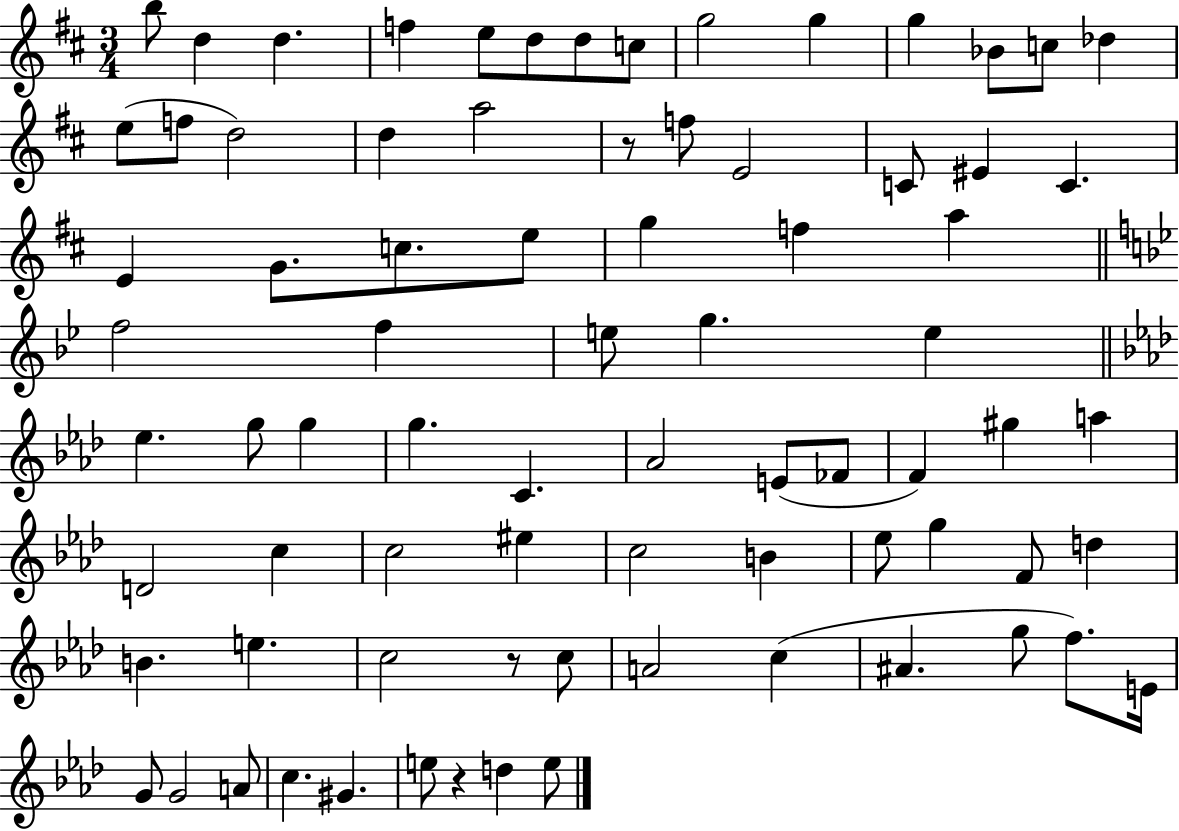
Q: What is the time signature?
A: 3/4